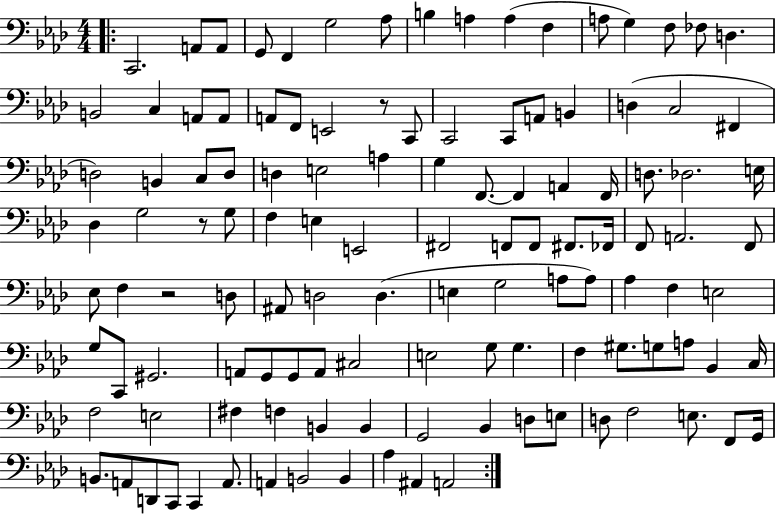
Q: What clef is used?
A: bass